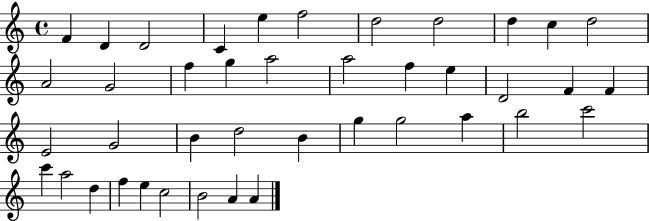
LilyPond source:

{
  \clef treble
  \time 4/4
  \defaultTimeSignature
  \key c \major
  f'4 d'4 d'2 | c'4 e''4 f''2 | d''2 d''2 | d''4 c''4 d''2 | \break a'2 g'2 | f''4 g''4 a''2 | a''2 f''4 e''4 | d'2 f'4 f'4 | \break e'2 g'2 | b'4 d''2 b'4 | g''4 g''2 a''4 | b''2 c'''2 | \break c'''4 a''2 d''4 | f''4 e''4 c''2 | b'2 a'4 a'4 | \bar "|."
}